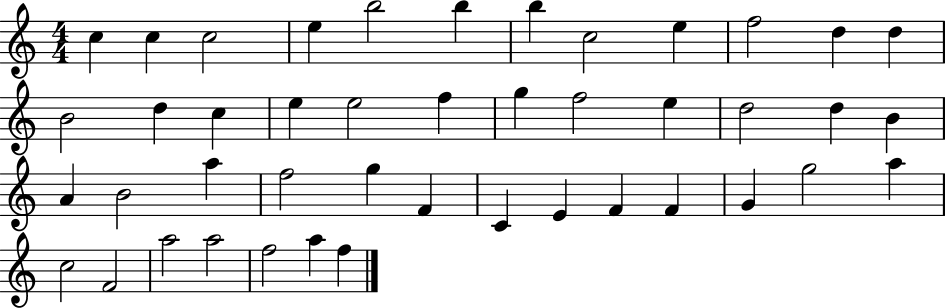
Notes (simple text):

C5/q C5/q C5/h E5/q B5/h B5/q B5/q C5/h E5/q F5/h D5/q D5/q B4/h D5/q C5/q E5/q E5/h F5/q G5/q F5/h E5/q D5/h D5/q B4/q A4/q B4/h A5/q F5/h G5/q F4/q C4/q E4/q F4/q F4/q G4/q G5/h A5/q C5/h F4/h A5/h A5/h F5/h A5/q F5/q